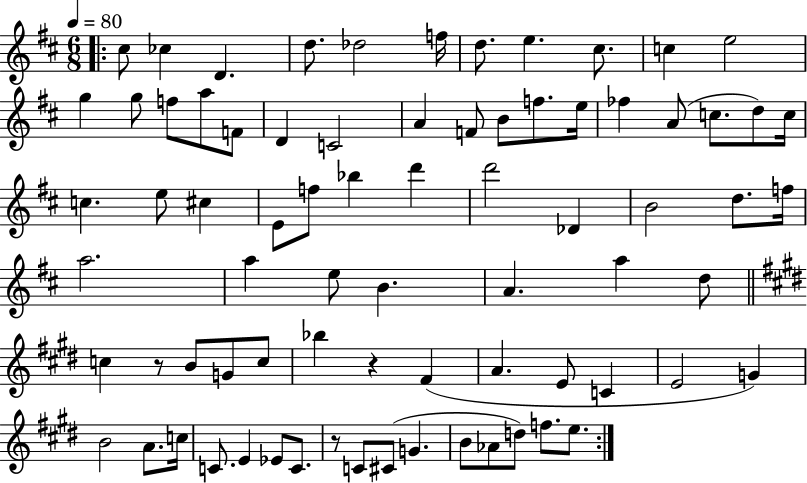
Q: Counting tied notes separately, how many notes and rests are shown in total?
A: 76